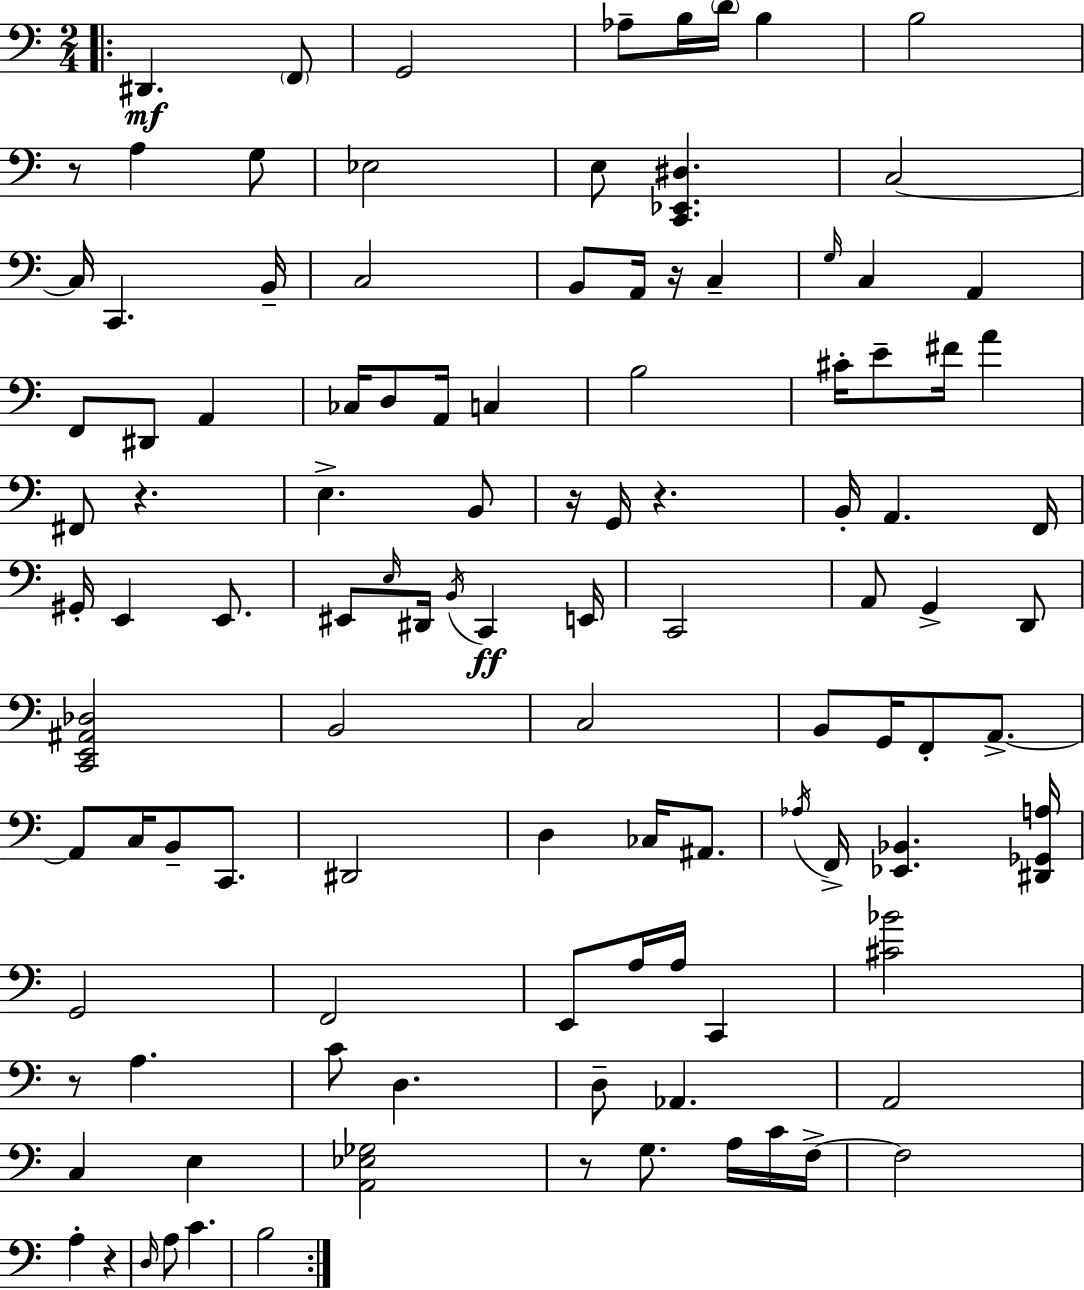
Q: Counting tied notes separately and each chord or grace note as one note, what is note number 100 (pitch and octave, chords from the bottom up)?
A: C4